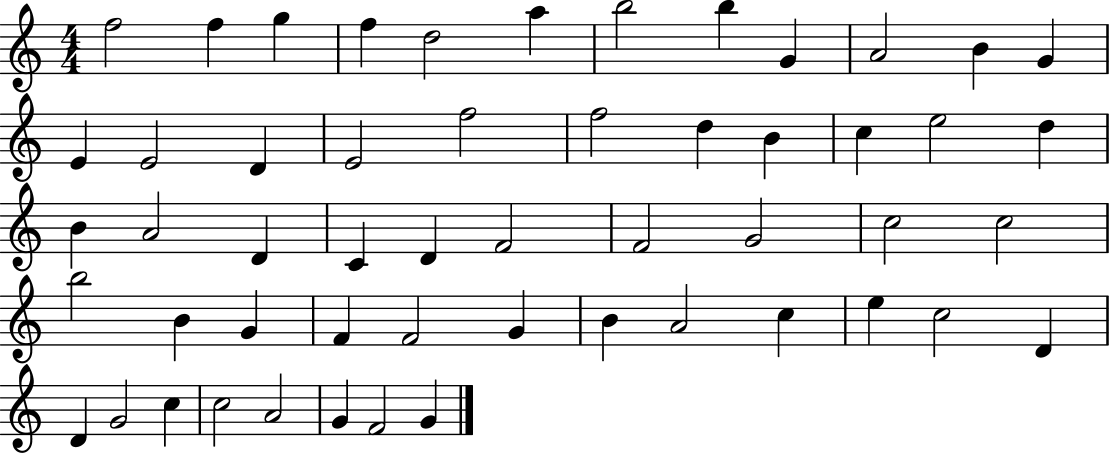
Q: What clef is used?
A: treble